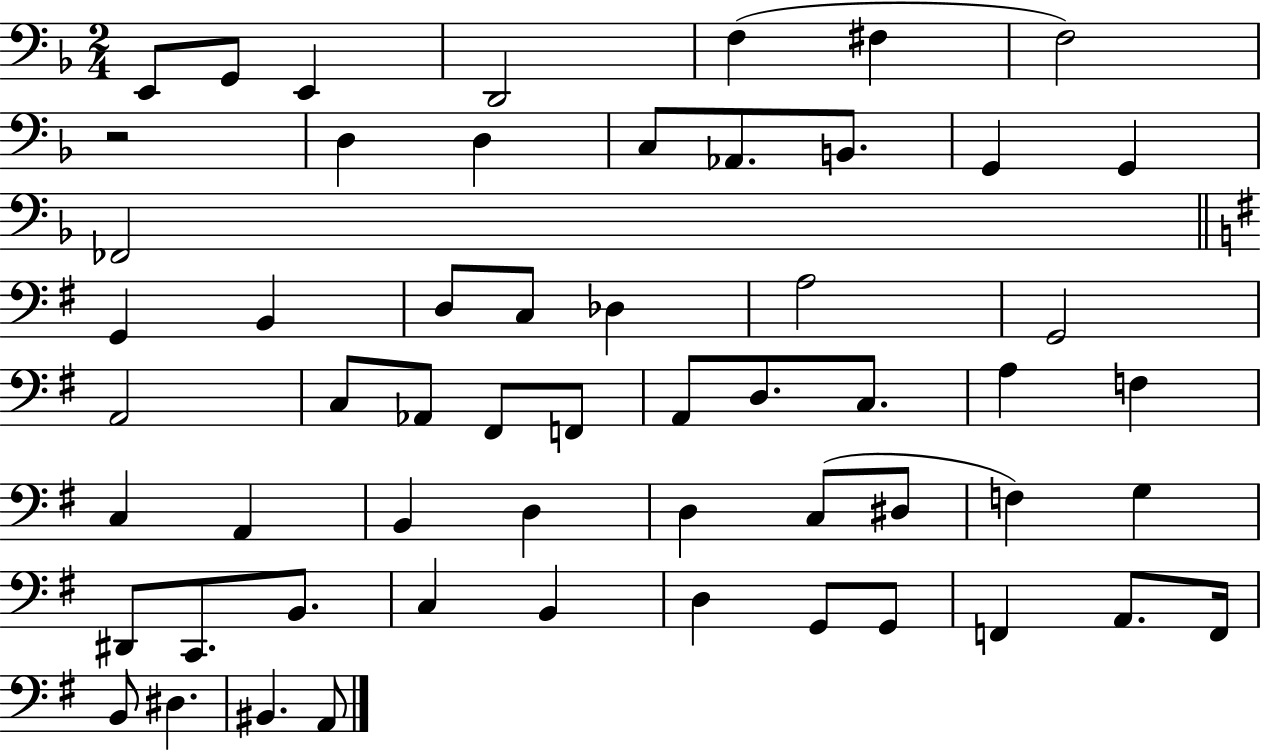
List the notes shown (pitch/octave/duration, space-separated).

E2/e G2/e E2/q D2/h F3/q F#3/q F3/h R/h D3/q D3/q C3/e Ab2/e. B2/e. G2/q G2/q Fb2/h G2/q B2/q D3/e C3/e Db3/q A3/h G2/h A2/h C3/e Ab2/e F#2/e F2/e A2/e D3/e. C3/e. A3/q F3/q C3/q A2/q B2/q D3/q D3/q C3/e D#3/e F3/q G3/q D#2/e C2/e. B2/e. C3/q B2/q D3/q G2/e G2/e F2/q A2/e. F2/s B2/e D#3/q. B#2/q. A2/e